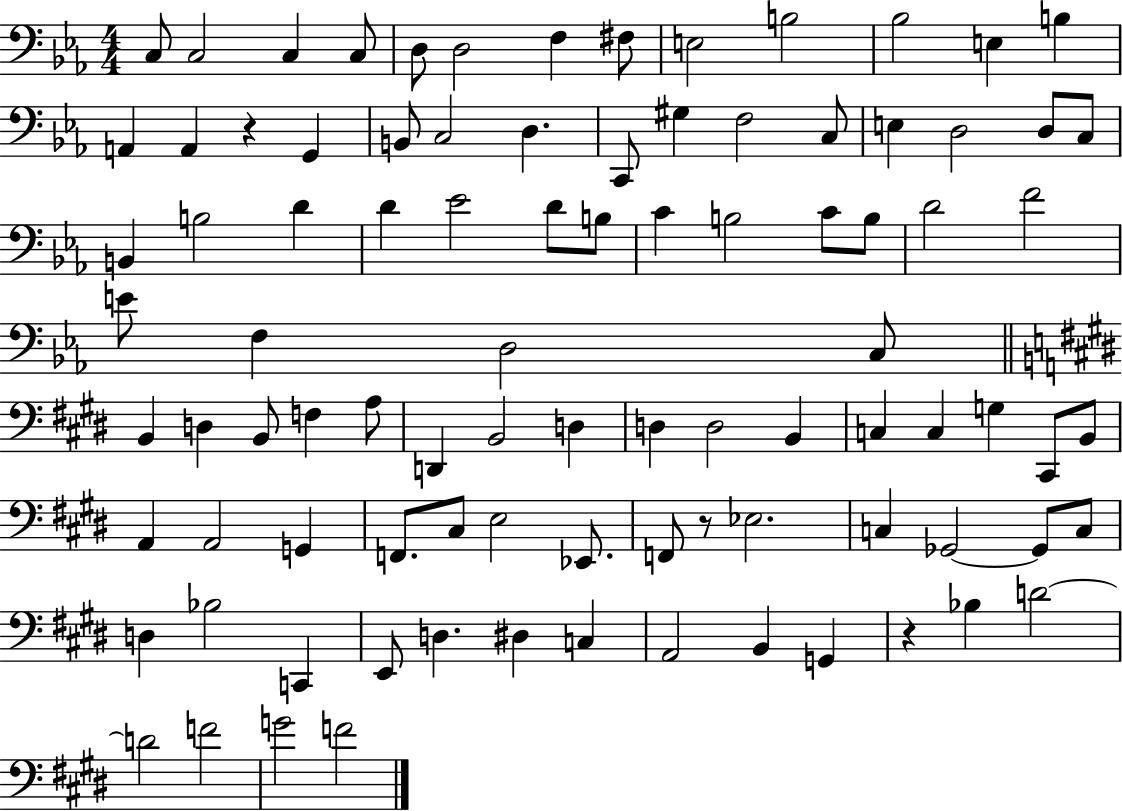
X:1
T:
M:4/4
L:1/8
K:Eb clef=bass
C, C,4 C,2 C, | D, D,4 F,2 ^F, | =E,4 =B,4 | B,4 =E,2 =B,2 |
=A,,2 =A,,2 z2 G,,2 | =B,, C,4 D,3 | C,, ^G,2 F,4 C, | =E,2 D,4 D, C, |
=B,,2 =B,4 D2 | D2 E4 D =B, | C2 =B,4 C =B, | D4 F4 |
=E F,2 D,4 C, ||
K:E clef=bass
B,,2 =D,2 B,, =F,2 A, | =D,,2 B,,4 =D,2 | =D,2 =D,4 B,,2 | =C,2 =C,2 =G,2 ^C,, B,, |
A,,2 A,,4 =G,,2 | =F,,3/2 C, E,4 _E,,3/2 | =F,, z _E,6 | =C,2 _G,,4- _G,, =C, |
=D,2 _B,4 =C,,2 | E,, =D,3 ^D,2 =C,2 | A,,4 B,,2 =G,,2 | z2 _B,2 =D4- |
=D4 =F4 | =G4 =F4 |]